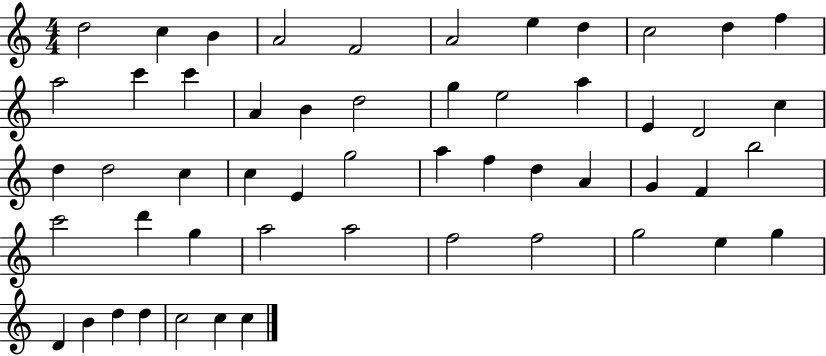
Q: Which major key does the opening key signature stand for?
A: C major